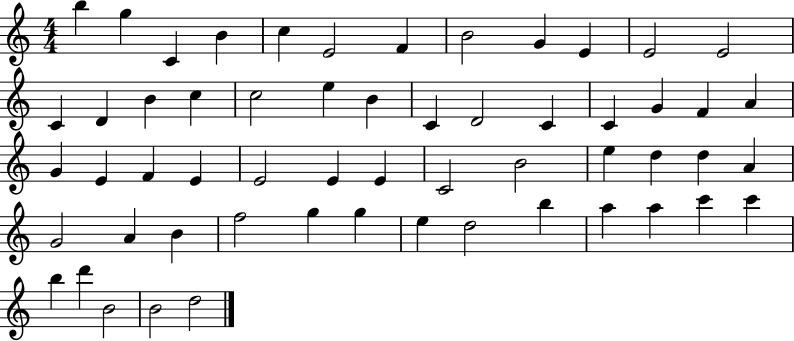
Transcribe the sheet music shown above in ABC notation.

X:1
T:
M:4/4
L:1/8
K:C
b2 g2 C2 B2 | c2 E4 F2 | B4 G2 E2 | E4 E4 |
C2 D2 B2 c2 | c4 e2 B2 | C2 D4 C2 | C2 G2 F2 A2 |
G2 E2 F2 E2 | E4 E2 E2 | C4 B4 | e2 d2 d2 A2 |
G4 A2 B2 | f4 g2 g2 | e2 d4 b2 | a2 a2 c'2 c'2 |
b2 d'2 B4 | B4 d4 |]